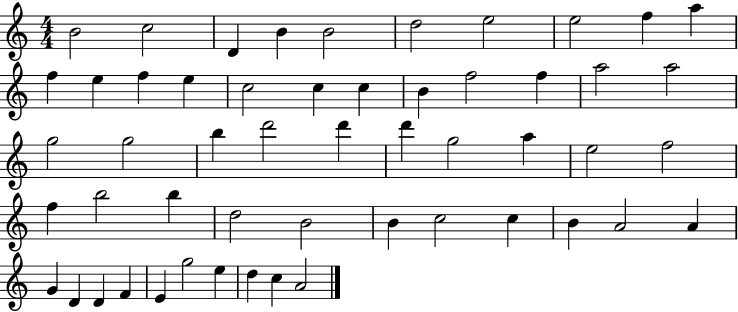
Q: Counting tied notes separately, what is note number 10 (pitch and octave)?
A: A5